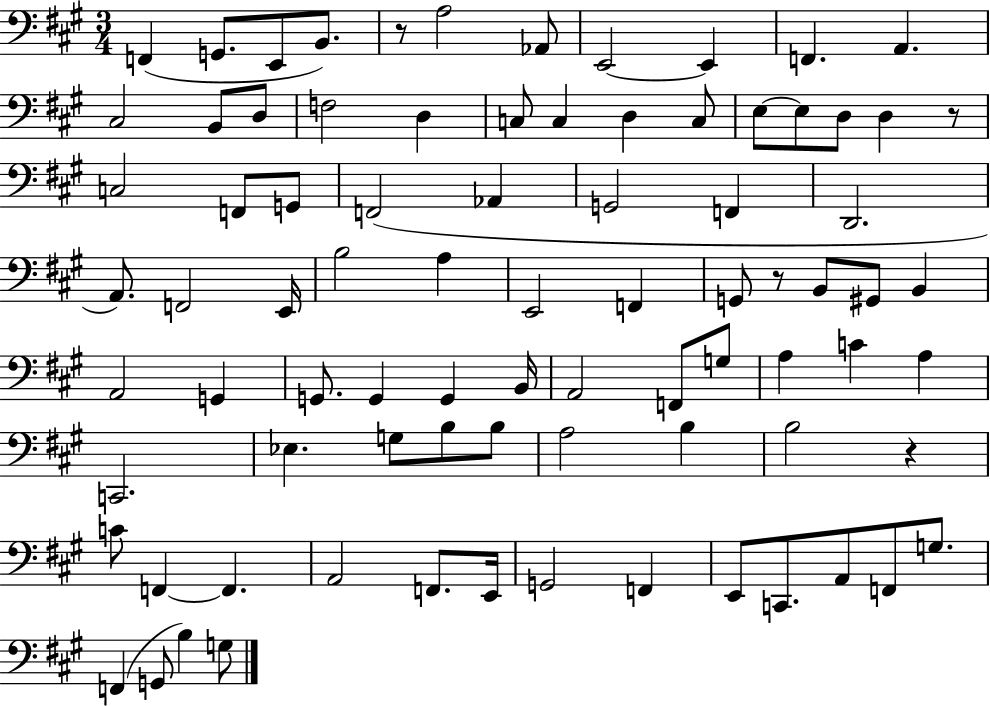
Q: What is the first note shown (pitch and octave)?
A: F2